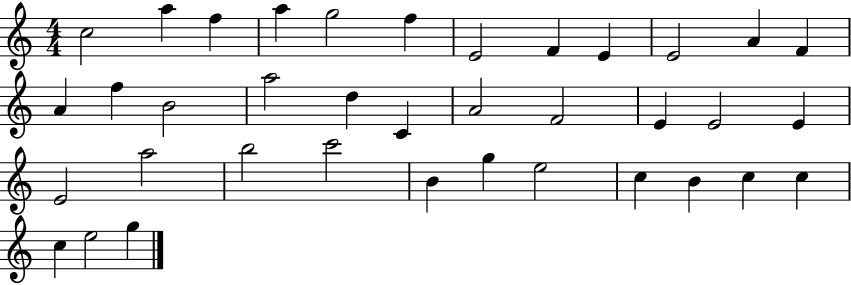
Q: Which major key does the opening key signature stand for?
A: C major